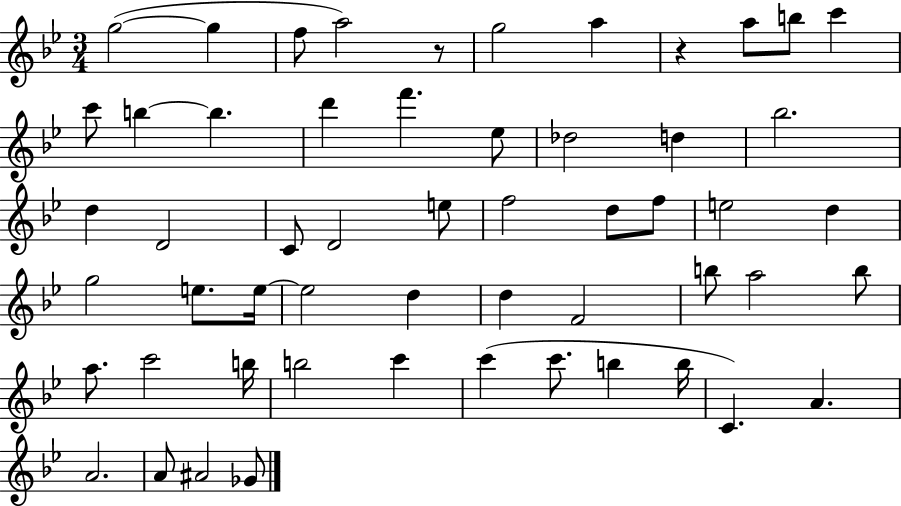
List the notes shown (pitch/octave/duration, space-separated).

G5/h G5/q F5/e A5/h R/e G5/h A5/q R/q A5/e B5/e C6/q C6/e B5/q B5/q. D6/q F6/q. Eb5/e Db5/h D5/q Bb5/h. D5/q D4/h C4/e D4/h E5/e F5/h D5/e F5/e E5/h D5/q G5/h E5/e. E5/s E5/h D5/q D5/q F4/h B5/e A5/h B5/e A5/e. C6/h B5/s B5/h C6/q C6/q C6/e. B5/q B5/s C4/q. A4/q. A4/h. A4/e A#4/h Gb4/e